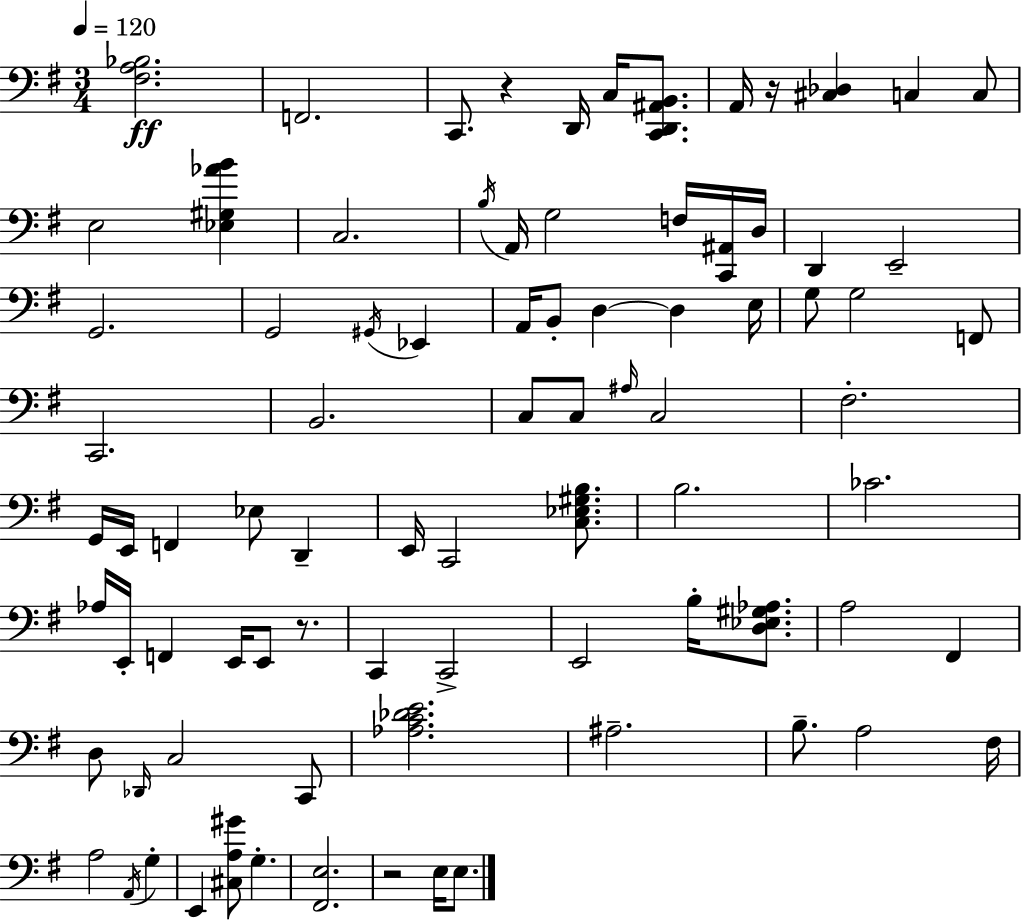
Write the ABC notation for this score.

X:1
T:
M:3/4
L:1/8
Q:1/4=120
K:Em clef=bass
!ff![F,A,_B,]6 | =F,,6 | C,,3/2 z2 D,,/2 C,/2 [C,,D,,^A,,B,,]3/2 | A,,/2 z/2 [^C,_D,]2 =C,2 =C, |
E,4 [_E,^G,_AB]2 | C,6 | {/B,/2} A,,/2 G,4 =F,/2 [C,,^A,,]/2 D,/2 | D,,2 !tenuto!E,,4 |
G,,6 | G,,4 {/^G,,/2} _E,,2 | A,,/2 .B,, D,2- D,2 E,/2 | G, G,4 =F,, |
C,,6 | B,,6 | C, C, {^A,/2} C,4 | .F,6 |
G,,/2 E,,/2 =F,,2 _E, !tenuto!D,,2 | E,,/2 C,,4 [C,_E,^G,B,]3/2 | B,6 | _C6 |
_A,/2 .E,,/2 =F,,2 E,,/2 E,, z3/2 | C,,2 !accent!C,,4 | E,,4 .B,/2 [D,_E,^G,_A,]3/2 | A,4 F,,2 |
D, {_D,,/2} C,4 C,, | [_A,C_DE]6 | !tenuto!^A,6 | !tenuto!B,3/2 A,4 F,/2 |
A,4 {/A,,/2} .G,2 | E,,2 [^C,A,^G] .=G,3 | [F,,E,]6 | z4 E,/2 E,3/2 |]